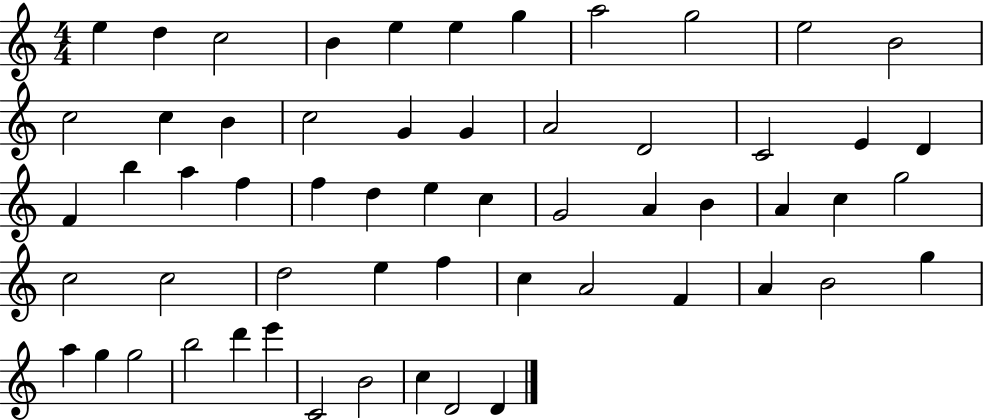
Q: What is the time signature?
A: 4/4